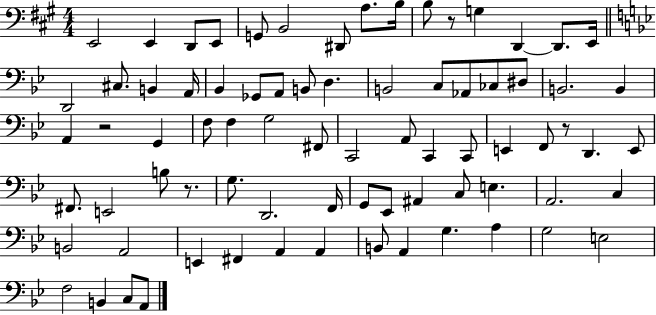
{
  \clef bass
  \numericTimeSignature
  \time 4/4
  \key a \major
  e,2 e,4 d,8 e,8 | g,8 b,2 dis,8 a8. b16 | b8 r8 g4 d,4~ d,8. e,16 | \bar "||" \break \key bes \major d,2 cis8. b,4 a,16 | bes,4 ges,8 a,8 b,8 d4. | b,2 c8 aes,8 ces8 dis8 | b,2. b,4 | \break a,4 r2 g,4 | f8 f4 g2 fis,8 | c,2 a,8 c,4 c,8 | e,4 f,8 r8 d,4. e,8 | \break fis,8. e,2 b8 r8. | g8. d,2. f,16 | g,8 ees,8 ais,4 c8 e4. | a,2. c4 | \break b,2 a,2 | e,4 fis,4 a,4 a,4 | b,8 a,4 g4. a4 | g2 e2 | \break f2 b,4 c8 a,8 | \bar "|."
}